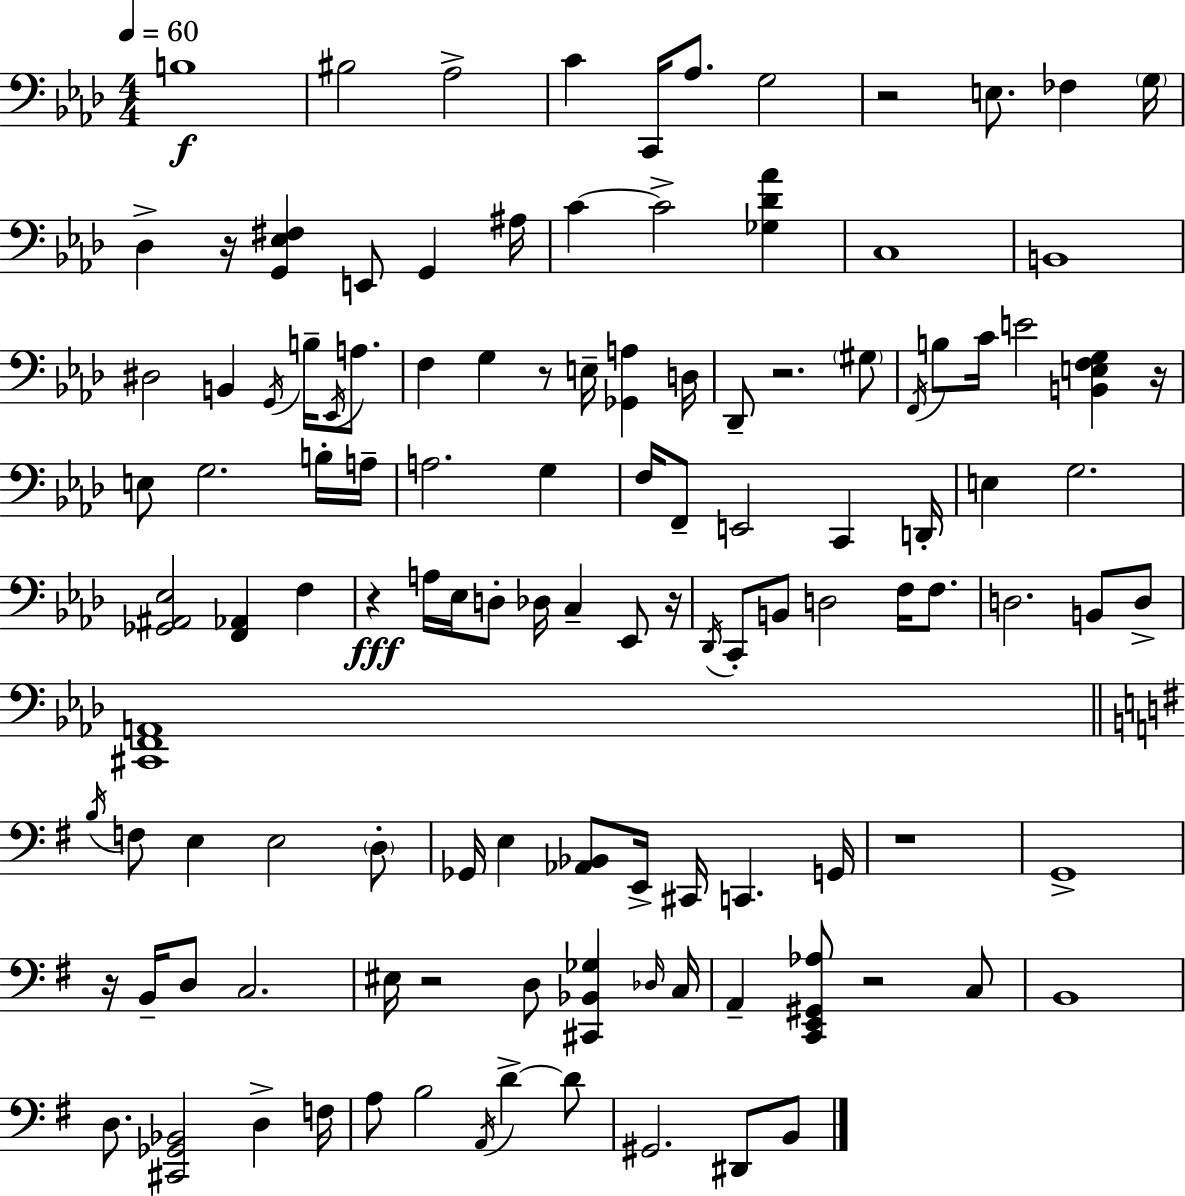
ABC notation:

X:1
T:
M:4/4
L:1/8
Q:1/4=60
K:Ab clef=bass
!f!=B,8 | ^B,4 !accent!A,4 | C2 C,,/2 A,3/2 G,4 | z4 =E,3/2 _F,2 G,/2 |
!accent!D,2 z/2 [G,,E,^F,]2 =E,, G,,2 ^A,/2 | C2- !accent!C4 [_G,DA]2 | C,8 | =B,,8 |
^D,4 =B,,2 {/G,,/2} !tenuto!=B,/2 {/E,,/2} =A,3/2 | F,2 G,2 z !tenuto!=E,/2 [_G,,=A,]2 =D,/2 | !tenuto!D,, z6 ^G, | {/F,,/2} =B, C/2 =E4 [=B,,=E,F,G,]2 z/2 |
=E, G,6 .=B,/2 !tenuto!=A,/2 | =A,6 G,2 | F,/2 !tenuto!F,, =E,,4 C,,2 .=D,,/2 | =E,2 G,6 |
[_G,,^A,,E,]4 [F,,_A,,]2 F,2 | !fff!z2 =A,/2 E,/2 .=D, _D,/2 !tenuto!C,2 E,, z/2 | {/D,,/2} .C,, =B,, =D,4 F,/2 F,3/2 | =D,6 =B,, !accent!=D, |
[^C,,F,,=A,,]8 ||
K:Em clef=bass
{/B,/2} =F, E,2 E,4 .D, | _G,,/2 E,2 [_A,,_B,,] !accent!E,,/2 ^C,,/2 =C,,3 =G,,/2 | z8 | !accent!G,,8 |
z/2 !tenuto!B,,/2 D, C,6 | ^E,/2 z4 D, [^C,,_B,,_G,]2 {_D,/2} =C,/2 | !tenuto!A,,2 [C,,E,,^G,,_A,] z4 C, | B,,8 |
D,3/2 [^C,,_G,,_B,,]4 !accent!D,2 =F,/2 | A, B,4 {/A,,/2} !accent!D2- D | ^G,,6 ^D,, B,, |]